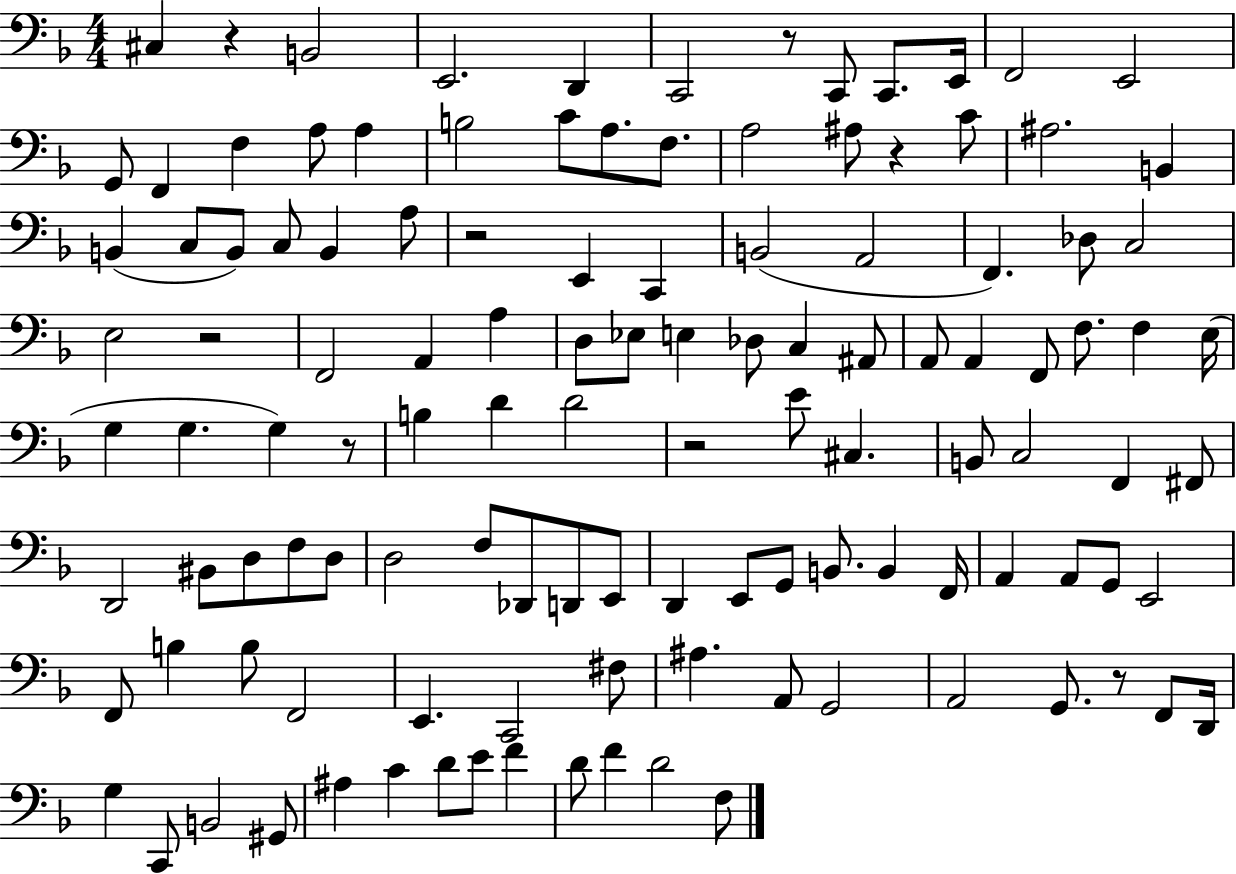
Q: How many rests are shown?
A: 8